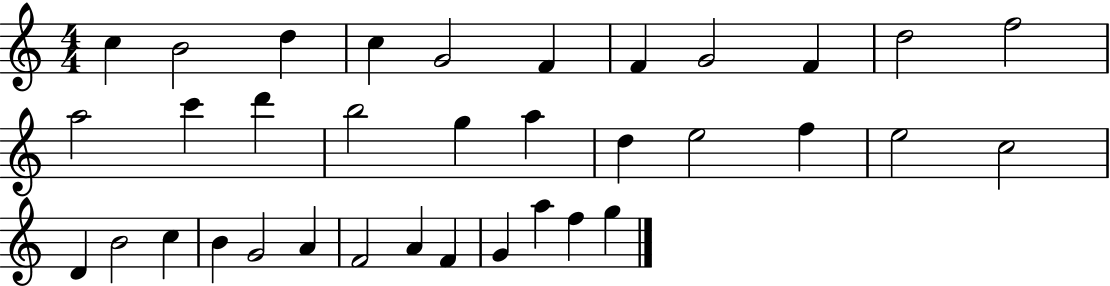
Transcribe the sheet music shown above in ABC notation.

X:1
T:
M:4/4
L:1/8
K:C
c2 B4 d2 | c2 G4 F2 | F2 G4 F2 | d4 f4 |
a4 c'2 d'2 | b4 g2 a2 | d2 e4 f2 | e4 c4 |
D2 B4 c2 | B2 G4 A2 | F4 A2 F2 | G2 a2 f2 g2 |]